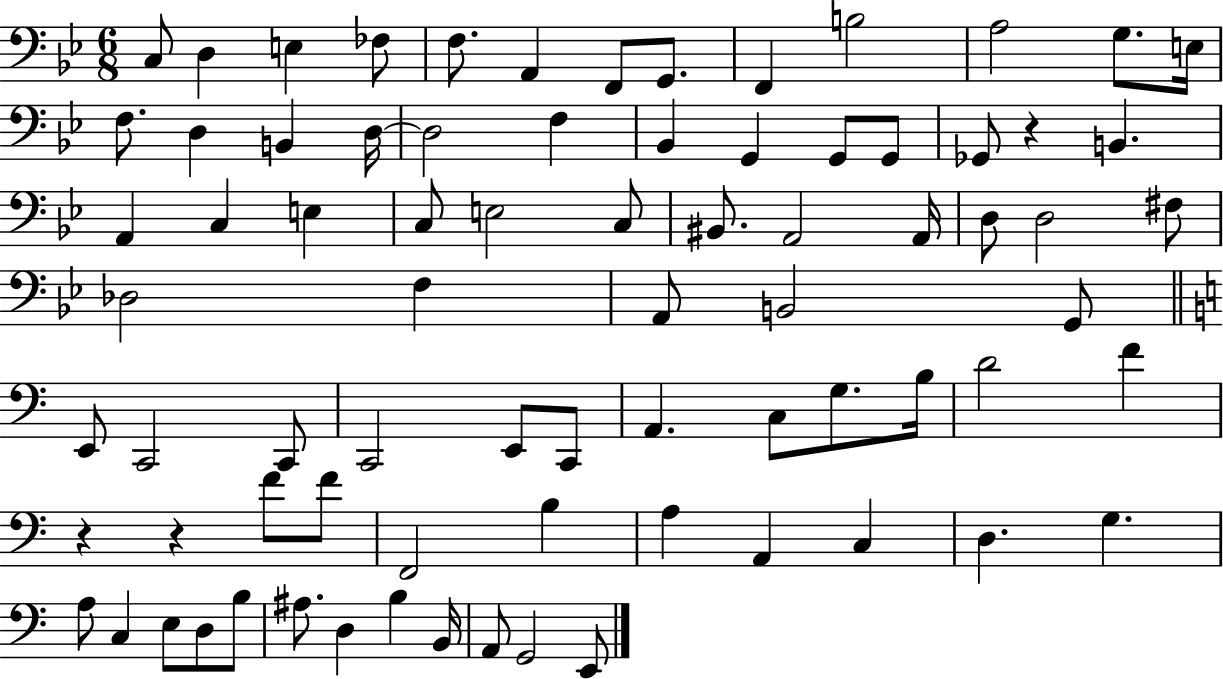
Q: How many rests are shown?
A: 3